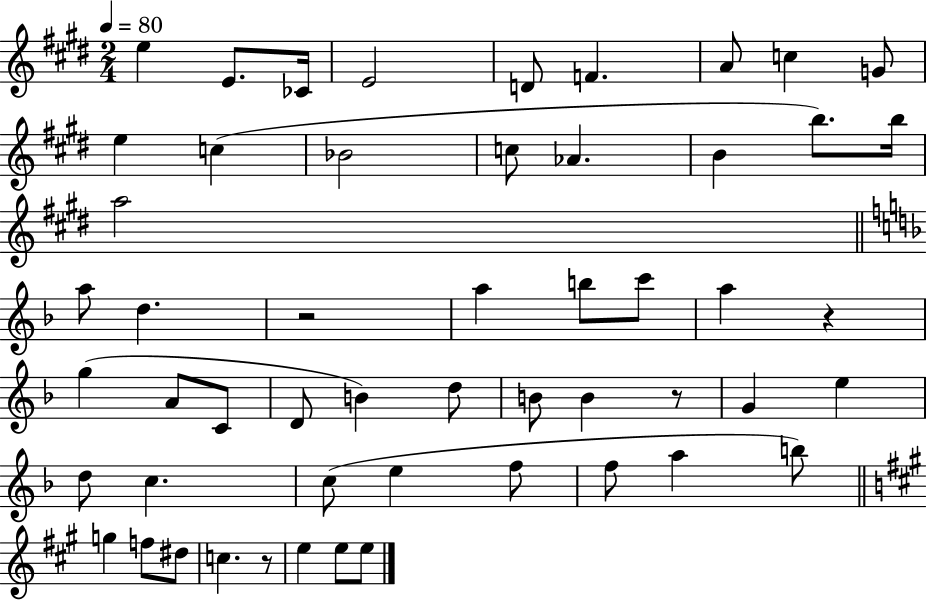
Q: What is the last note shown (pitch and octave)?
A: E5